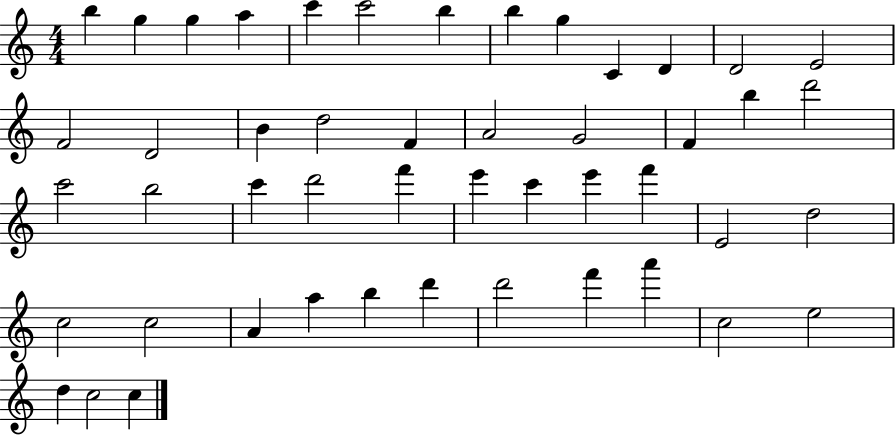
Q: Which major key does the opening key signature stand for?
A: C major